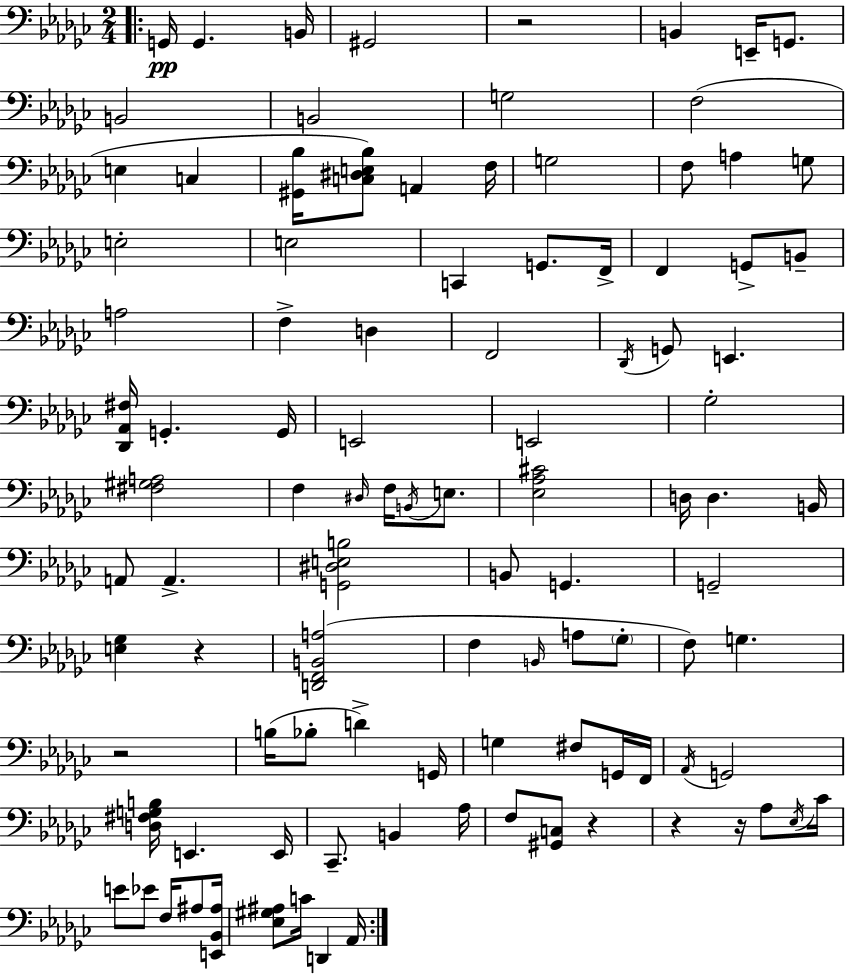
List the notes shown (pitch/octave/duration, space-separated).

G2/s G2/q. B2/s G#2/h R/h B2/q E2/s G2/e. B2/h B2/h G3/h F3/h E3/q C3/q [G#2,Bb3]/s [C3,D#3,E3,Bb3]/e A2/q F3/s G3/h F3/e A3/q G3/e E3/h E3/h C2/q G2/e. F2/s F2/q G2/e B2/e A3/h F3/q D3/q F2/h {Db2/s} G2/e E2/q. [Db2,Ab2,F#3]/s G2/q. G2/s E2/h E2/h Gb3/h [F#3,G#3,A3]/h F3/q {D#3/s} F3/s {B2/s} E3/e. [Eb3,Ab3,C#4]/h D3/s D3/q. B2/s A2/e A2/q. [G2,D#3,E3,B3]/h B2/e G2/q. G2/h [E3,Gb3]/q R/q [D2,F2,B2,A3]/h F3/q {B2/s} A3/e Gb3/e F3/e G3/q. R/h B3/s Bb3/e D4/q G2/s G3/q F#3/e G2/s F2/s {Ab2/s} G2/h [D3,F#3,G3,B3]/s E2/q. E2/s Cb2/e. B2/q Ab3/s F3/e [G#2,C3]/e R/q R/q R/s Ab3/e {Eb3/s} Cb4/s E4/e Eb4/e F3/s A#3/e [E2,Bb2,A#3]/s [Eb3,G#3,A#3]/e C4/s D2/q Ab2/s